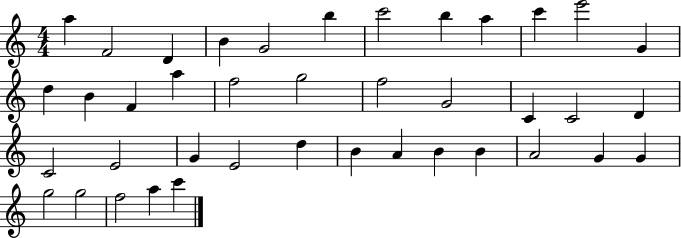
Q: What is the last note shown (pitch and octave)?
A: C6